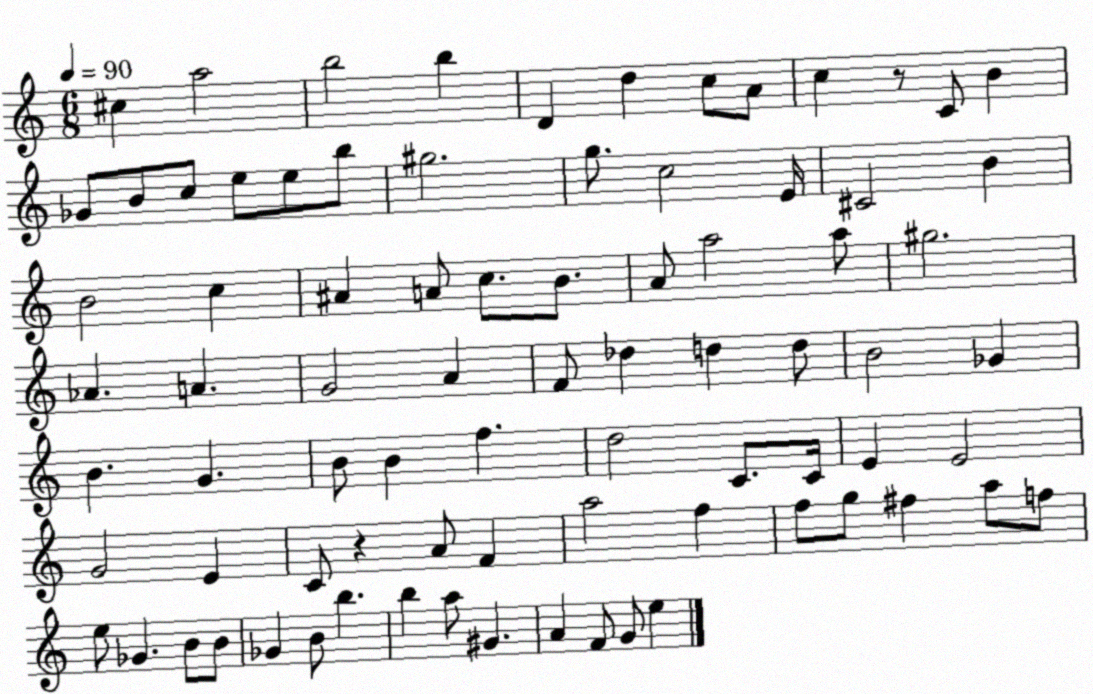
X:1
T:
M:6/8
L:1/8
Q:1/4=90
K:C
^c2 a4 | b4 b2 | D2 d2 c A | c2 z C B2 |
_G B c e e b | ^g6 | g3/2 c4 E/2 | ^C4 B2 |
B4 c2 | ^A2 =A c3/2 B3/2 | A a4 a | ^g6 |
_A3 =A3 | G4 A2 | F _d2 =d2 =d | B4 _G2 |
B3 G3 | B B2 f3 | d4 C3/2 C/2 | E2 E4 |
G4 E2 | C z2 A F2 | a4 f2 | f g ^f2 a =f |
e _G3 B B | _G2 B b3 | b2 a ^G3 | A2 F G e2 |]